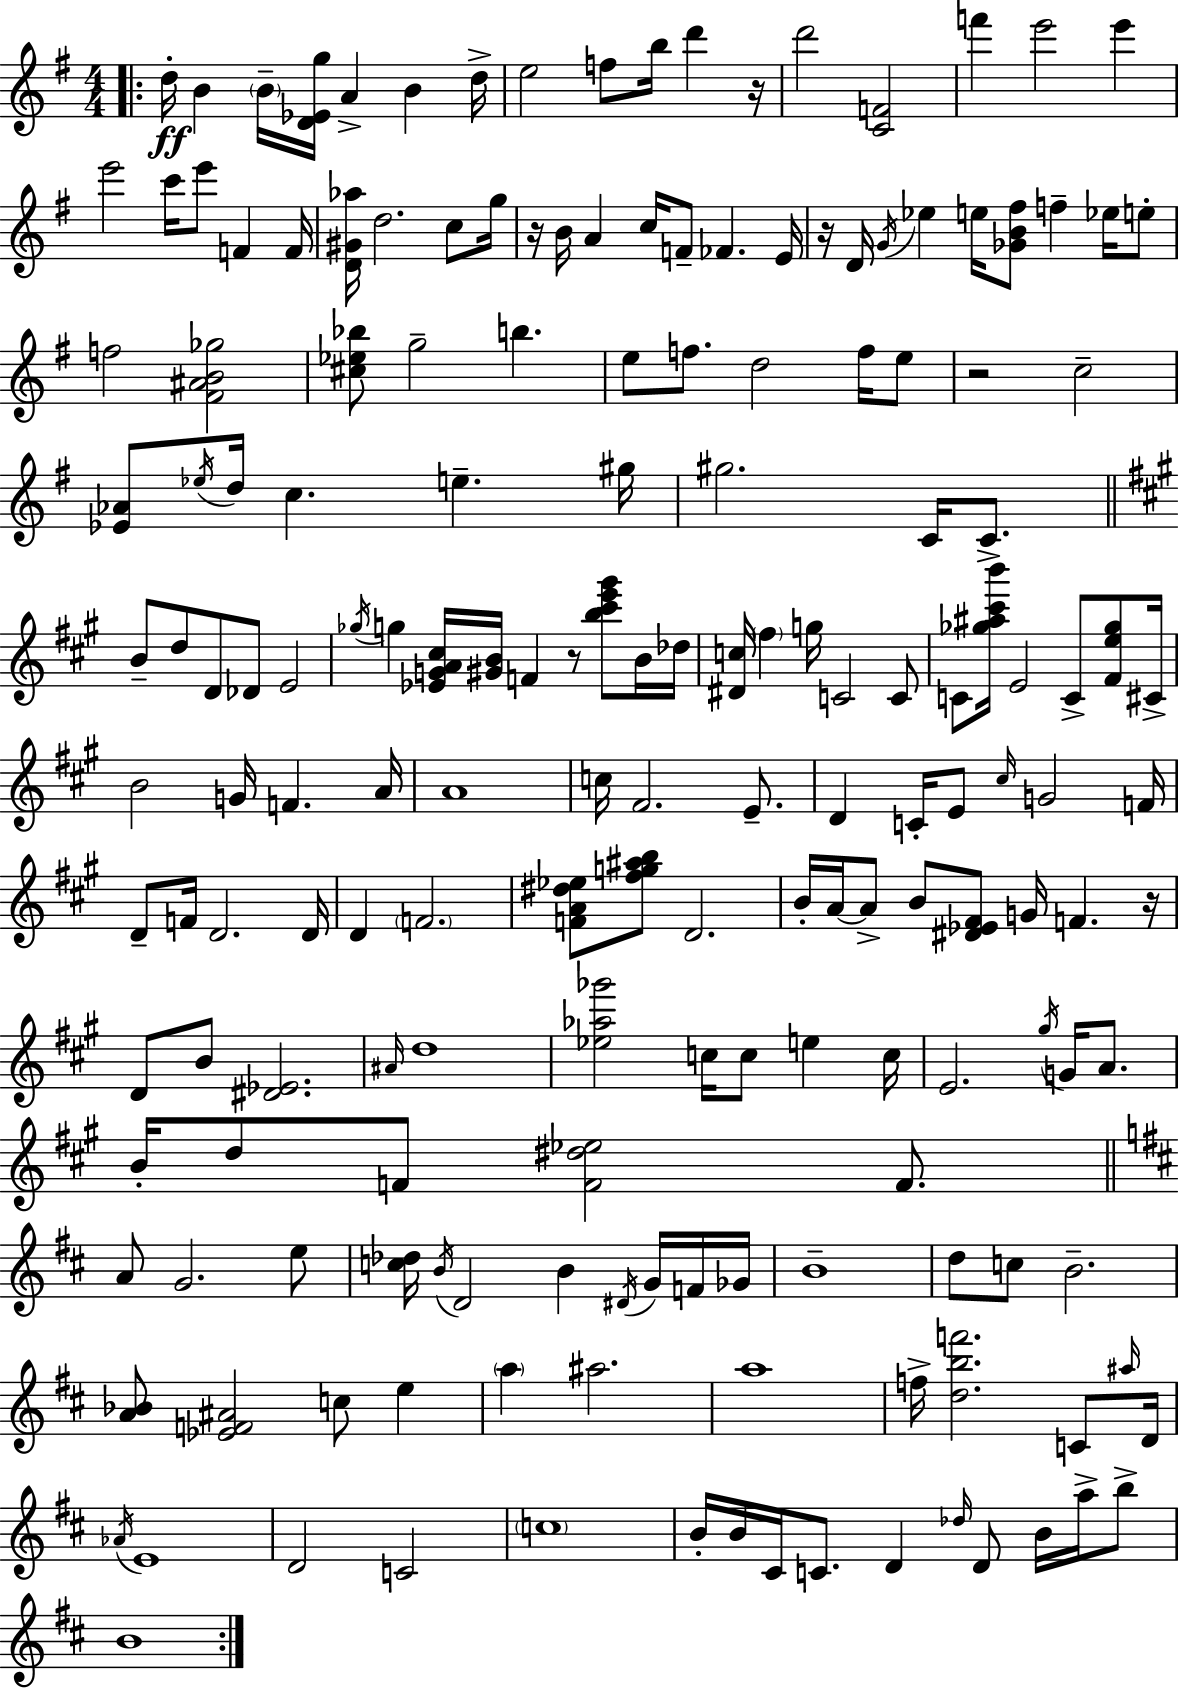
{
  \clef treble
  \numericTimeSignature
  \time 4/4
  \key g \major
  \repeat volta 2 { \bar ".|:" d''16-.\ff b'4 \parenthesize b'16-- <d' ees' g''>16 a'4-> b'4 d''16-> | e''2 f''8 b''16 d'''4 r16 | d'''2 <c' f'>2 | f'''4 e'''2 e'''4 | \break e'''2 c'''16 e'''8 f'4 f'16 | <d' gis' aes''>16 d''2. c''8 g''16 | r16 b'16 a'4 c''16 f'8-- fes'4. e'16 | r16 d'16 \acciaccatura { g'16 } ees''4 e''16 <ges' b' fis''>8 f''4-- ees''16 e''8-. | \break f''2 <fis' ais' b' ges''>2 | <cis'' ees'' bes''>8 g''2-- b''4. | e''8 f''8. d''2 f''16 e''8 | r2 c''2-- | \break <ees' aes'>8 \acciaccatura { ees''16 } d''16 c''4. e''4.-- gis''16 | gis''2. c'16 c'8.-> | \bar "||" \break \key a \major b'8-- d''8 d'8 des'8 e'2 | \acciaccatura { ges''16 } g''4 <ees' g' a' cis''>16 <gis' b'>16 f'4 r8 <b'' cis''' e''' gis'''>8 b'16 des''16 | <dis' c''>16 \parenthesize fis''4 g''16 c'2 c'8 | c'8 <ges'' ais'' cis''' b'''>16 e'2 c'8-> <fis' e'' ges''>8 cis'16-> | \break b'2 g'16 f'4. a'16 | a'1 | c''16 fis'2. e'8.-- | d'4 c'16-. e'8 \grace { cis''16 } g'2 f'16 | \break d'8-- f'16 d'2. d'16 | d'4 \parenthesize f'2. | <f' a' dis'' ees''>8 <fis'' g'' ais'' b''>8 d'2. | b'16-. a'16~ a'8-> b'8 <dis' ees' fis'>8 g'16 f'4. r16 | \break d'8 b'8 <dis' ees'>2. | \grace { ais'16 } d''1 | <ees'' aes'' ges'''>2 c''16 c''8 e''4 c''16 | e'2. \acciaccatura { gis''16 } g'16 a'8. | \break b'16-. d''8 f'8 <f' dis'' ees''>2 f'8. | \bar "||" \break \key d \major a'8 g'2. e''8 | <c'' des''>16 \acciaccatura { b'16 } d'2 b'4 \acciaccatura { dis'16 } g'16 f'16 ges'16 | b'1-- | d''8 c''8 b'2.-- | \break <a' bes'>8 <ees' f' ais'>2 c''8 e''4 | \parenthesize a''4 ais''2. | a''1 | f''16-> <d'' b'' f'''>2. c'8 \grace { ais''16 } d'16 | \break \acciaccatura { aes'16 } e'1 | d'2 c'2 | \parenthesize c''1 | b'16-. b'16 cis'16 c'8. d'4 \grace { des''16 } d'8 b'16 a''16-> b''8-> | \break b'1 | }
}